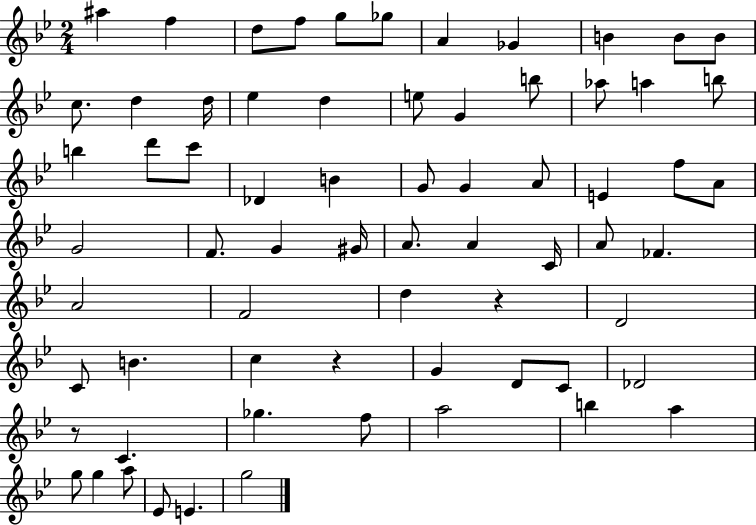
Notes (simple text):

A#5/q F5/q D5/e F5/e G5/e Gb5/e A4/q Gb4/q B4/q B4/e B4/e C5/e. D5/q D5/s Eb5/q D5/q E5/e G4/q B5/e Ab5/e A5/q B5/e B5/q D6/e C6/e Db4/q B4/q G4/e G4/q A4/e E4/q F5/e A4/e G4/h F4/e. G4/q G#4/s A4/e. A4/q C4/s A4/e Fb4/q. A4/h F4/h D5/q R/q D4/h C4/e B4/q. C5/q R/q G4/q D4/e C4/e Db4/h R/e C4/q. Gb5/q. F5/e A5/h B5/q A5/q G5/e G5/q A5/e Eb4/e E4/q. G5/h